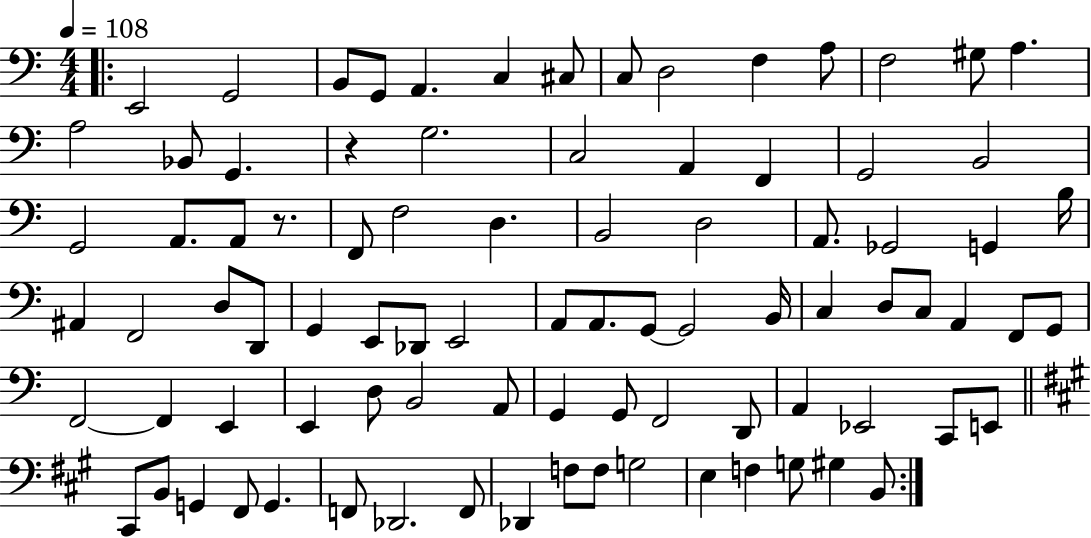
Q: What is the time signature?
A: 4/4